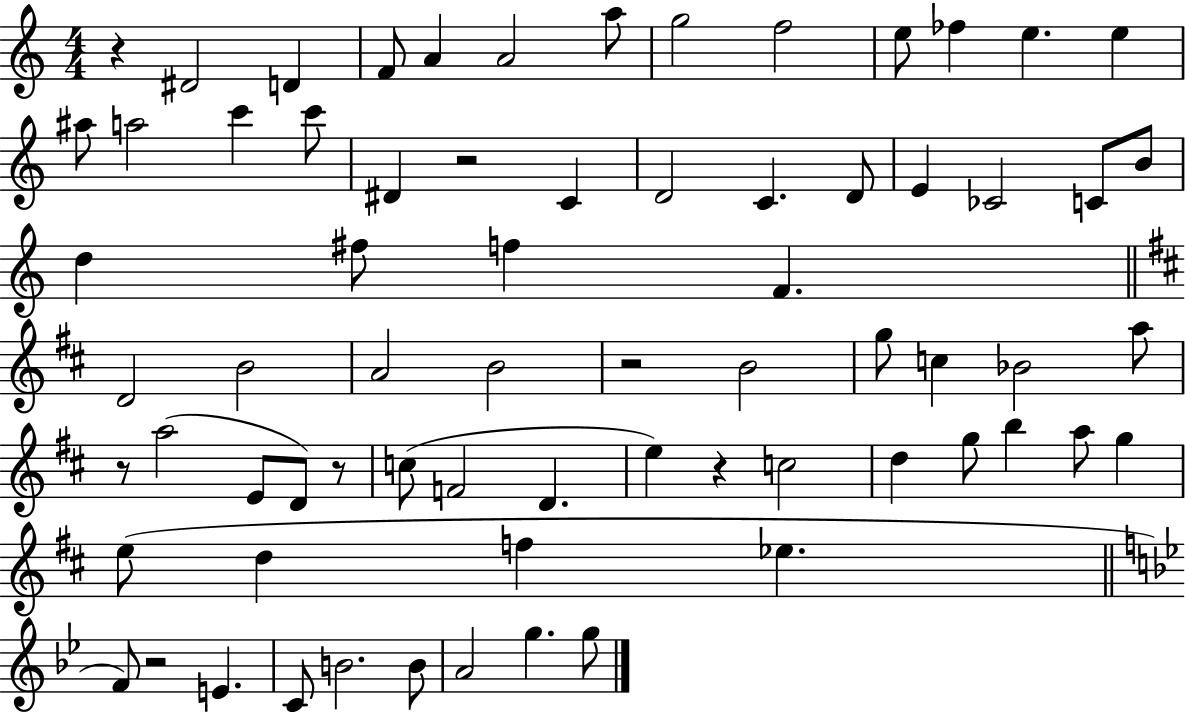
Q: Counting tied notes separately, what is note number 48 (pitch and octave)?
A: G5